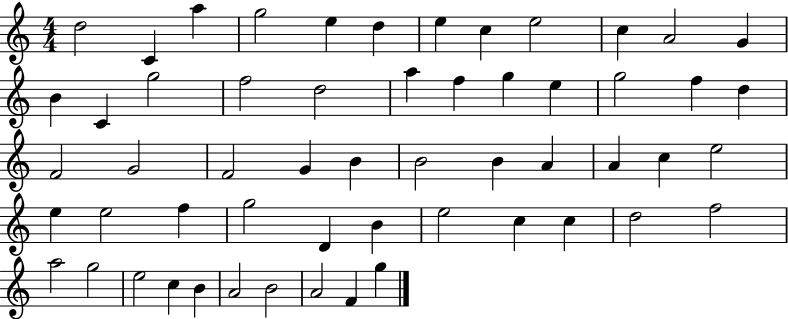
{
  \clef treble
  \numericTimeSignature
  \time 4/4
  \key c \major
  d''2 c'4 a''4 | g''2 e''4 d''4 | e''4 c''4 e''2 | c''4 a'2 g'4 | \break b'4 c'4 g''2 | f''2 d''2 | a''4 f''4 g''4 e''4 | g''2 f''4 d''4 | \break f'2 g'2 | f'2 g'4 b'4 | b'2 b'4 a'4 | a'4 c''4 e''2 | \break e''4 e''2 f''4 | g''2 d'4 b'4 | e''2 c''4 c''4 | d''2 f''2 | \break a''2 g''2 | e''2 c''4 b'4 | a'2 b'2 | a'2 f'4 g''4 | \break \bar "|."
}